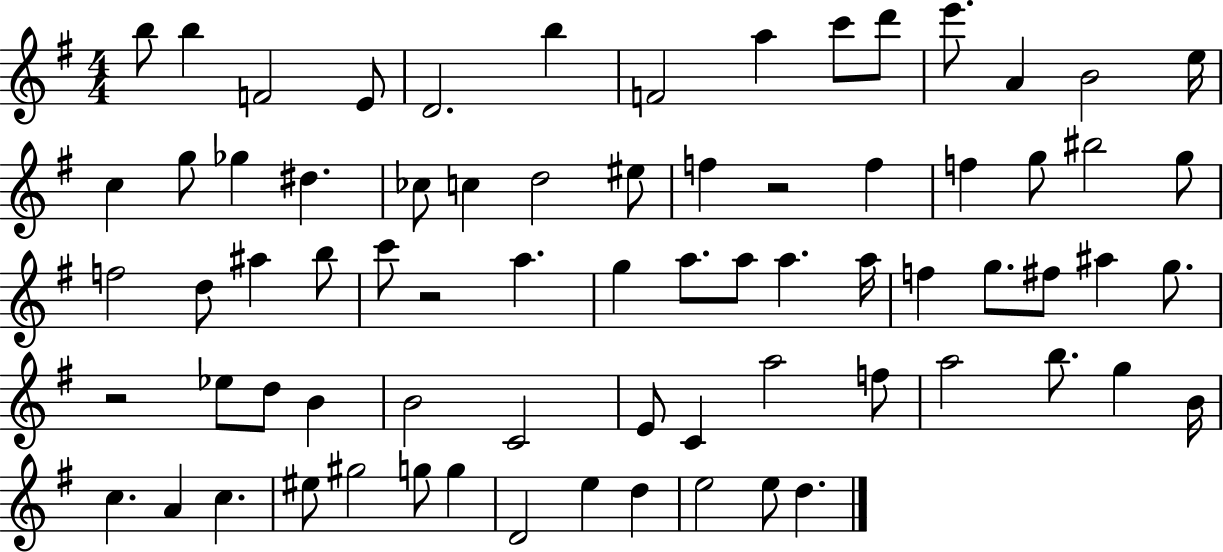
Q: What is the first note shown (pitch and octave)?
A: B5